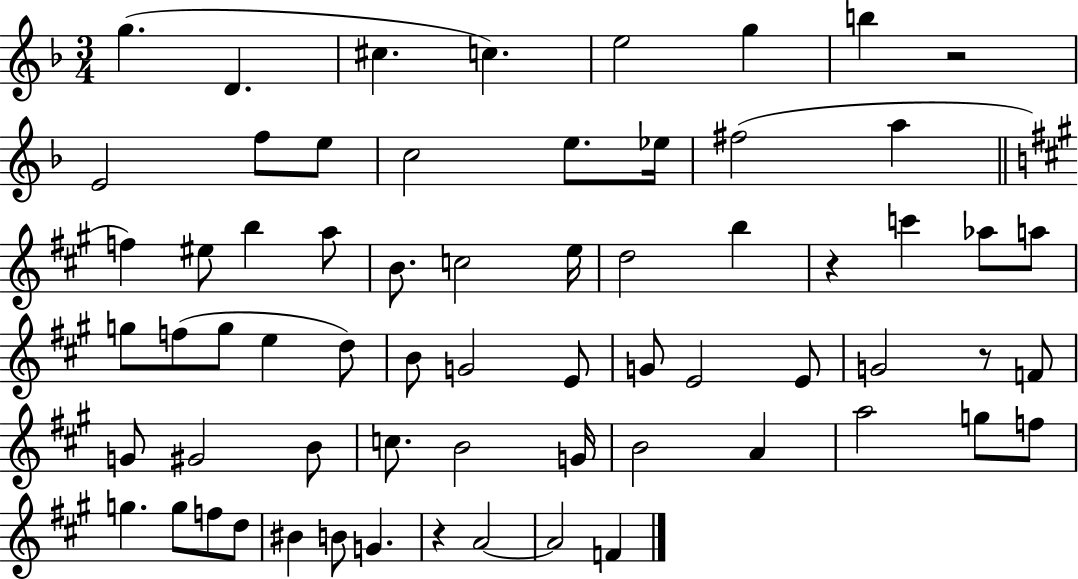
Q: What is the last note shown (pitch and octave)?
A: F4